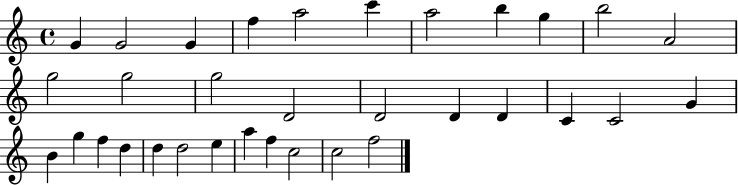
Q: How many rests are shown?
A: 0